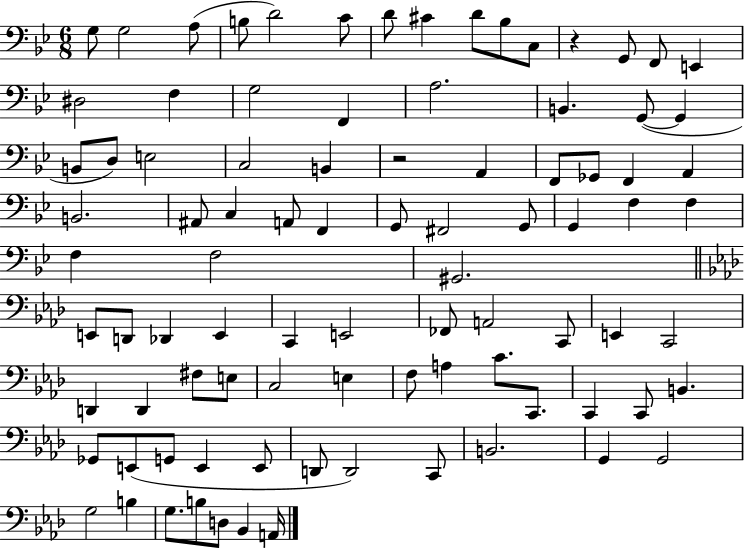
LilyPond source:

{
  \clef bass
  \numericTimeSignature
  \time 6/8
  \key bes \major
  g8 g2 a8( | b8 d'2) c'8 | d'8 cis'4 d'8 bes8 c8 | r4 g,8 f,8 e,4 | \break dis2 f4 | g2 f,4 | a2. | b,4. g,8~( g,4 | \break b,8 d8) e2 | c2 b,4 | r2 a,4 | f,8 ges,8 f,4 a,4 | \break b,2. | ais,8 c4 a,8 f,4 | g,8 fis,2 g,8 | g,4 f4 f4 | \break f4 f2 | gis,2. | \bar "||" \break \key f \minor e,8 d,8 des,4 e,4 | c,4 e,2 | fes,8 a,2 c,8 | e,4 c,2 | \break d,4 d,4 fis8 e8 | c2 e4 | f8 a4 c'8. c,8. | c,4 c,8 b,4. | \break ges,8 e,8( g,8 e,4 e,8 | d,8 d,2) c,8 | b,2. | g,4 g,2 | \break g2 b4 | g8. b8 d8 bes,4 a,16 | \bar "|."
}